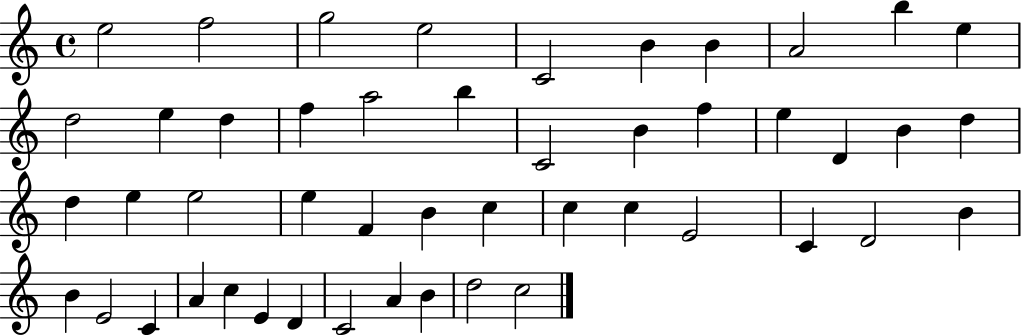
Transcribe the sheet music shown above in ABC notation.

X:1
T:
M:C
L:1/8
K:C
e4 f4 | g4 e4 | C4 B2 B2 | A4 b2 e2 |
d4 e2 d2 | f2 a4 b2 | C4 B2 f2 | e2 D2 B2 d2 |
d2 e2 e4 | e2 F2 B2 c2 | c2 c2 E4 | C2 D4 B2 |
B2 E4 C2 | A2 c2 E2 D2 | C4 A2 B2 | d4 c4 |]